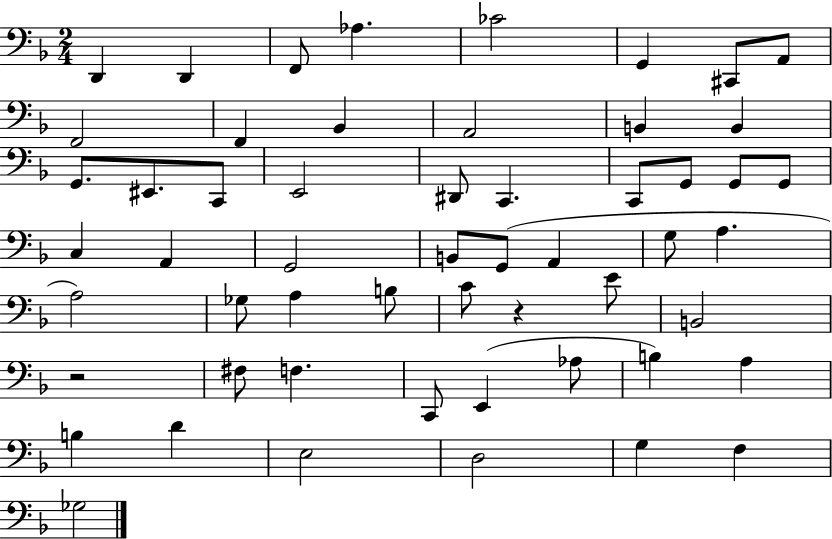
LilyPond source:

{
  \clef bass
  \numericTimeSignature
  \time 2/4
  \key f \major
  d,4 d,4 | f,8 aes4. | ces'2 | g,4 cis,8 a,8 | \break f,2 | f,4 bes,4 | a,2 | b,4 b,4 | \break g,8. eis,8. c,8 | e,2 | dis,8 c,4. | c,8 g,8 g,8 g,8 | \break c4 a,4 | g,2 | b,8 g,8( a,4 | g8 a4. | \break a2) | ges8 a4 b8 | c'8 r4 e'8 | b,2 | \break r2 | fis8 f4. | c,8 e,4( aes8 | b4) a4 | \break b4 d'4 | e2 | d2 | g4 f4 | \break ges2 | \bar "|."
}